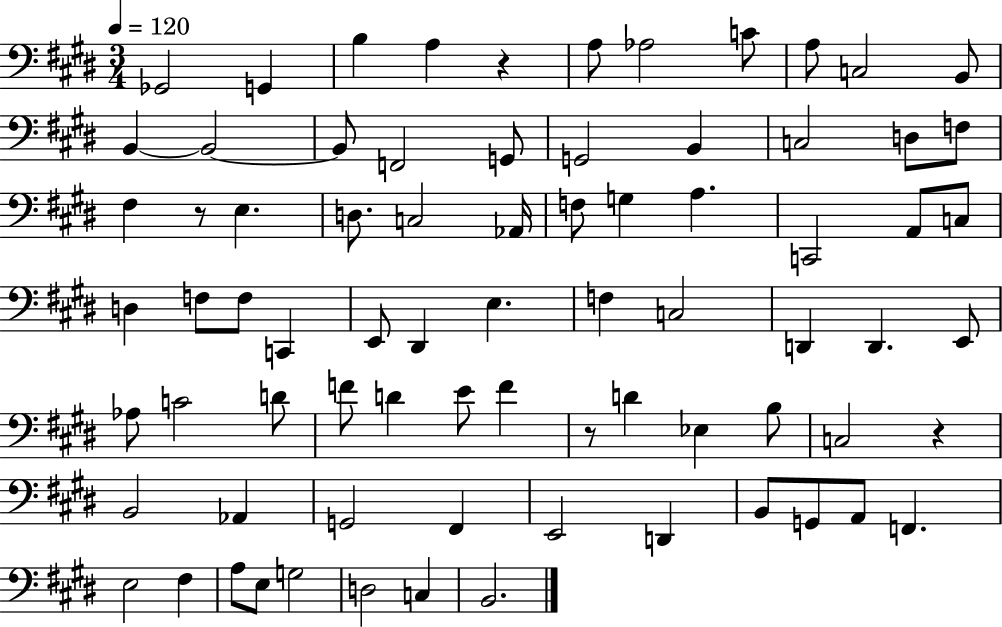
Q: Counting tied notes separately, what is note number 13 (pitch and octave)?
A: B2